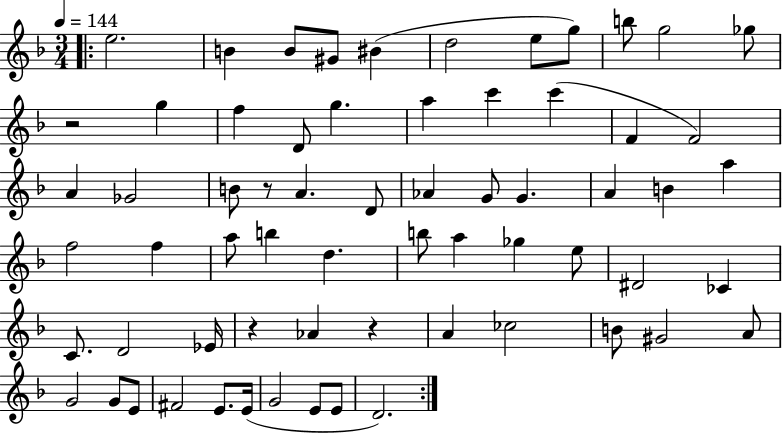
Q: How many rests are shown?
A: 4